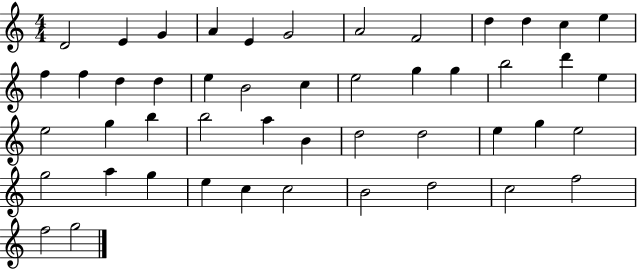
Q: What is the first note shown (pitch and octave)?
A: D4